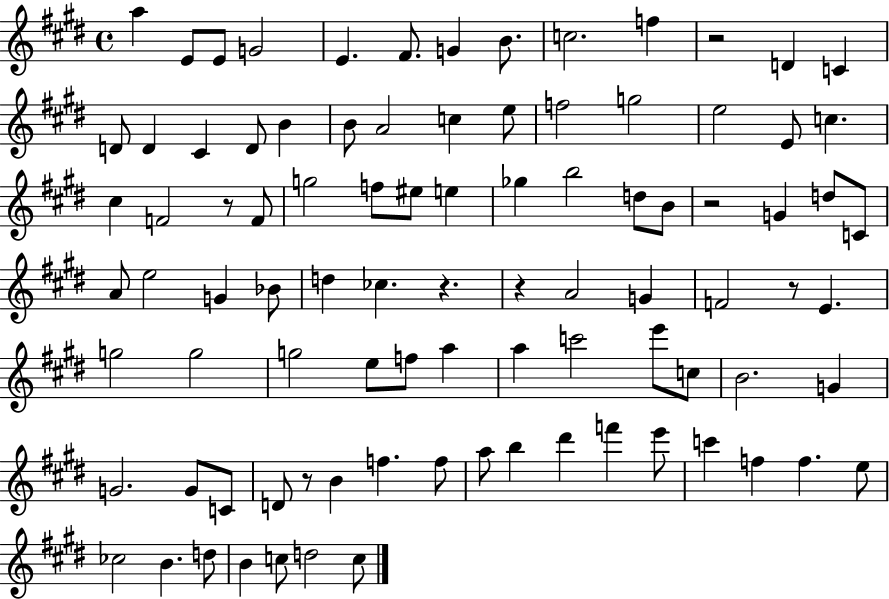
X:1
T:
M:C
L:1/8
K:E
a2 E E =G4 | E3 F3/2 =G2 B3/2 | =c6 =f2 | z4 =D2 =C2 |
=D =D2 C2 =D B2 | B A4 =c2 e | =f4 =g4 | e4 E =c3 |
c2 =F4 z =F | =g4 =f ^e =e2 | _g2 b4 =d B | z4 =G2 =d =C |
A e4 =G2 _B | =d2 _c3 z3 | z2 A4 =G2 | =F4 z E3 |
=g4 =g4 | =g4 e =f a2 | a2 =c'4 e' =c | B6 =G2 |
=G6 =G =C | =D z B2 =f3 =f | a b2 d'2 =f'2 e' | =c'2 =f2 =f3 e |
_c4 B3 =d | B2 =c =d4 =c |]